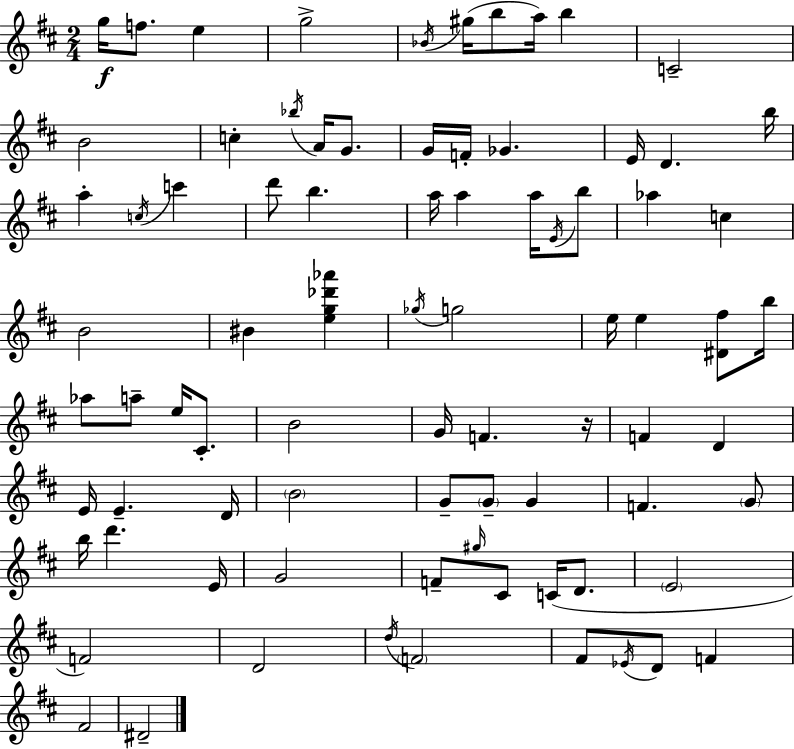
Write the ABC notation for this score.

X:1
T:
M:2/4
L:1/8
K:D
!f!g/2 =f3/2 e2 | !accent!g4 | {/_B/2} (^g/2 =b a/2) =b2 | !tenuto!=C4 |
B4 | .=c2 {/_b/2} A/2 G3/2 | G/2 .=F/2 _G3 | E/2 D3 b/2 |
.a2 {/=c/2} =c'2 | d' b3 | a/2 a2 a/2 {/E/2} b | _a2 =c2 |
B4 | ^B2 [eg_d'_a']2 | {/_g/2} =g4 | e/2 e2 [^Df] b/2 |
_a !tenuto!=a e/2 .C3/2 | B4 | G/2 =F3 z/2 | =F2 D2 |
E/2 !tenuto!E3 D/2 | B4 | !tenuto!G !tenuto!G G2 | =F3 G |
b/2 d'3 E/2 | G4 | !tenuto!=F {^g/2} C (=C/2 D3/2 | E4 |
=F4) | D4 | {/d/2} =F4 | F {/_E/2} D =F2 |
F4 | !tenuto!^D4 |]